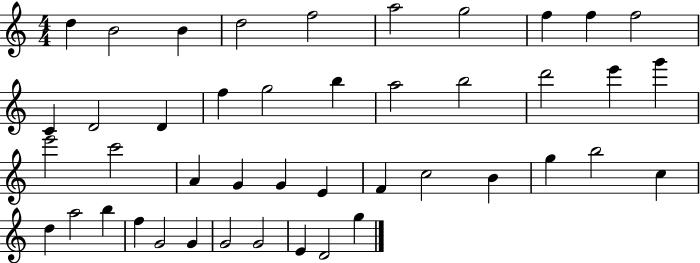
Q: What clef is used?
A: treble